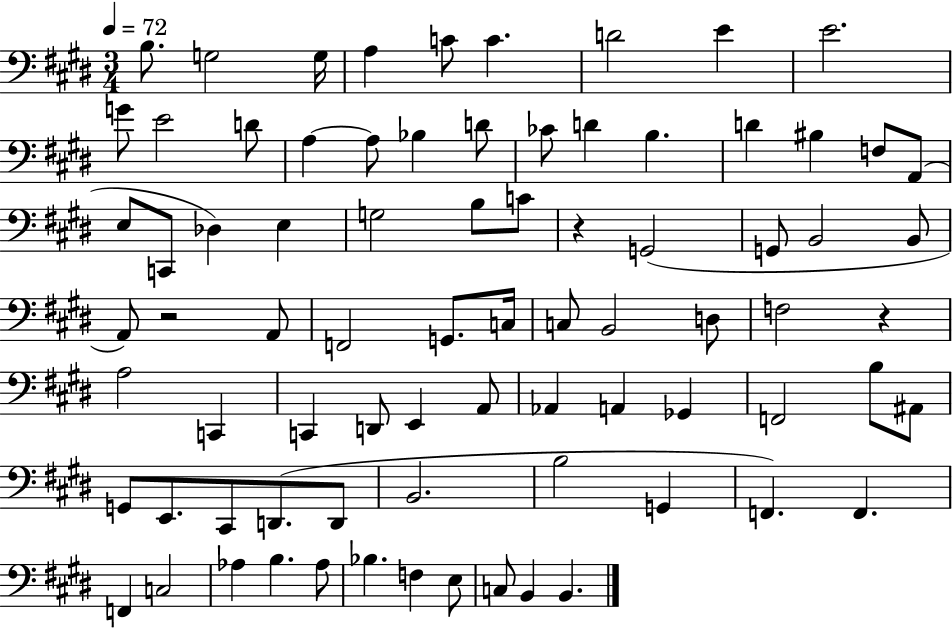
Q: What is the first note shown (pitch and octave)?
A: B3